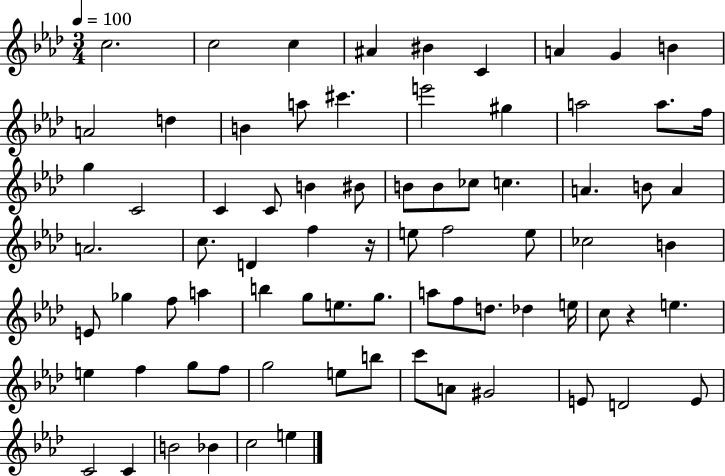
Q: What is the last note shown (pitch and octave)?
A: E5